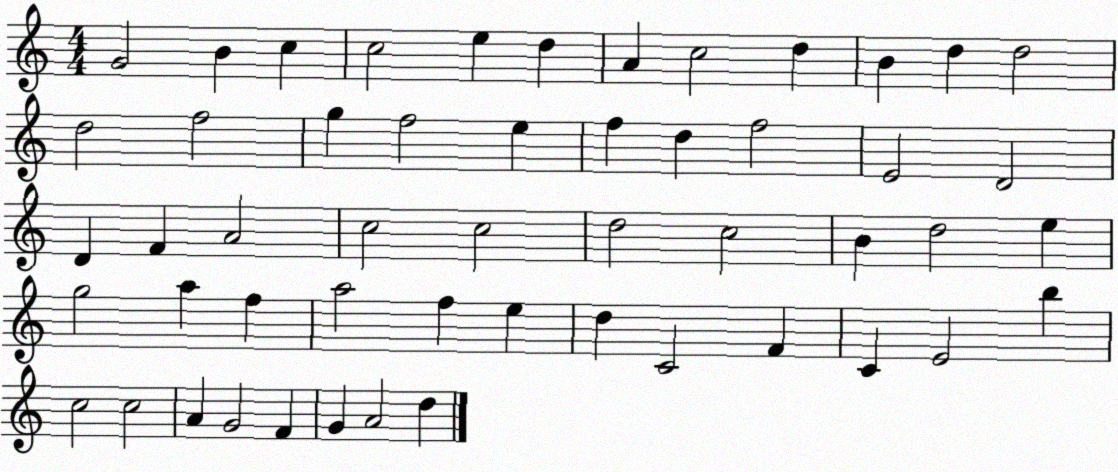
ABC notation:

X:1
T:
M:4/4
L:1/8
K:C
G4 B2 c2 | c4 e2 d2 | A2 c4 d2 | B2 d2 d4 |
d4 f4 | g2 f4 e2 | f2 d2 f4 | E4 D4 |
D2 F2 A4 | c4 c4 | d4 c4 | B2 d4 e2 |
g4 a2 f2 | a4 f2 e2 | d2 C4 F2 | C2 E4 b2 |
c4 c4 | A2 G4 F2 | G2 A4 d2 |]